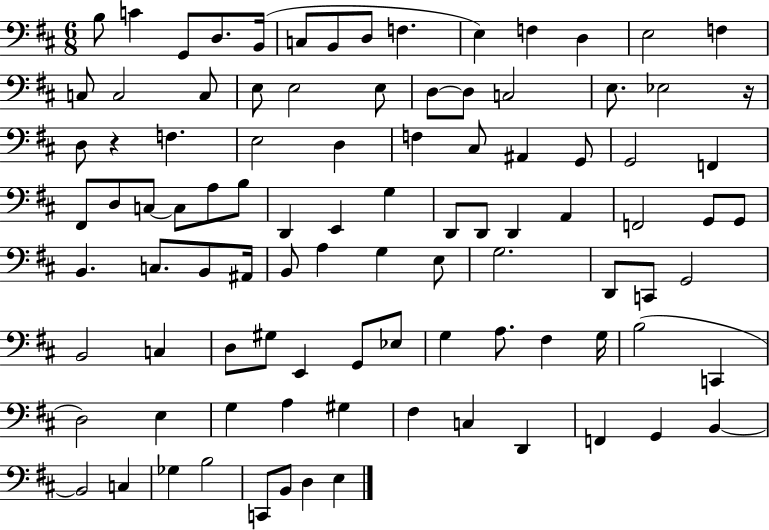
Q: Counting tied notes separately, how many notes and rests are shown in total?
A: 97